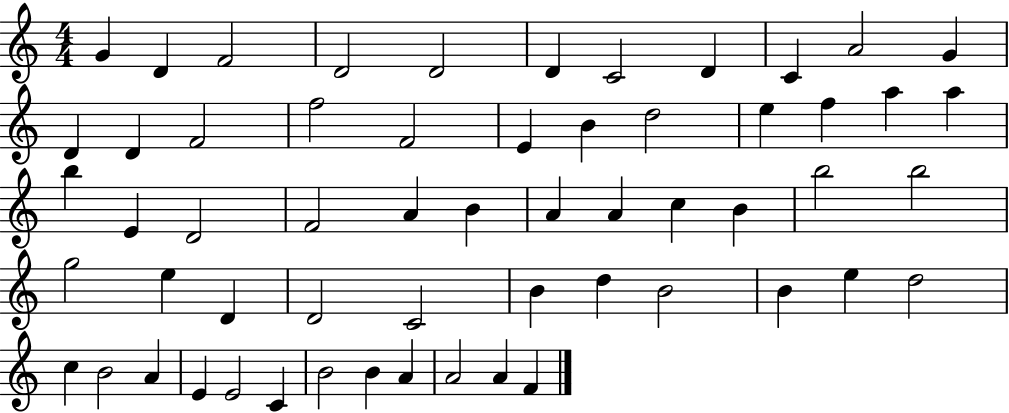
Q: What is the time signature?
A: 4/4